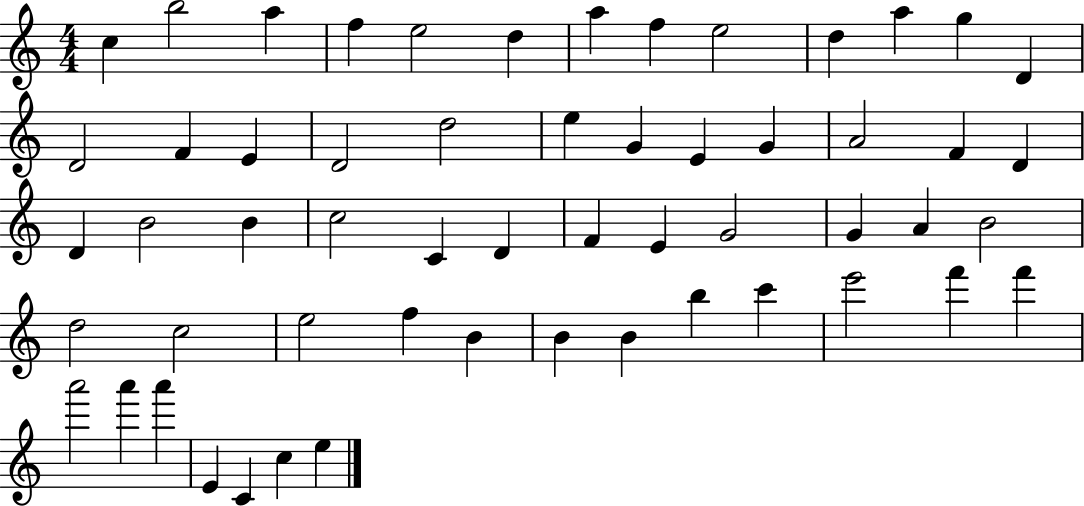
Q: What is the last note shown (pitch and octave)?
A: E5